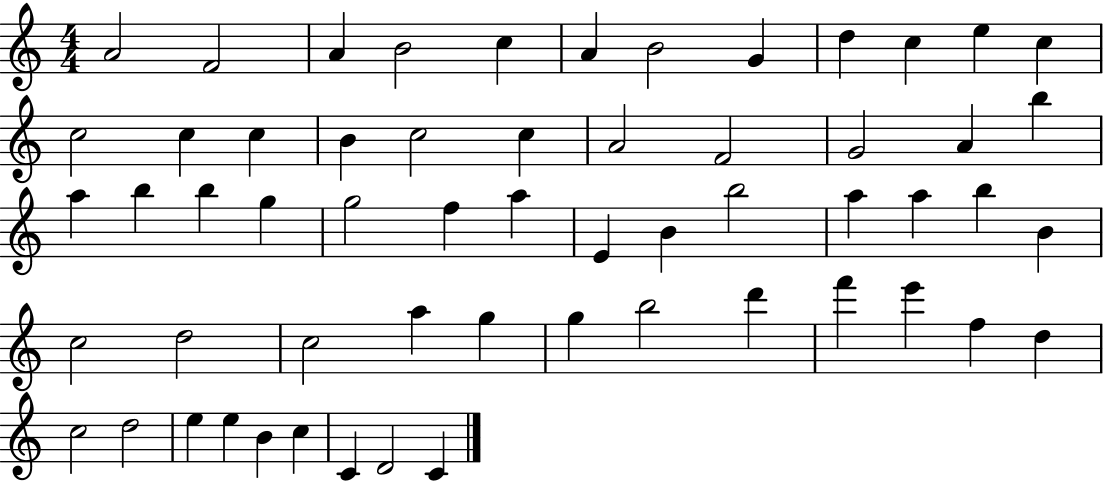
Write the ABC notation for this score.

X:1
T:
M:4/4
L:1/8
K:C
A4 F4 | A2 B4 c2 | A2 B4 G2 | d2 c2 e2 c2 |
c4 c2 c2 | B2 c4 c2 | A4 F4 | G4 A2 b2 |
a2 b2 b2 g2 | g4 f2 a2 | E2 B2 b4 | a2 a2 b2 B2 |
c4 d4 | c4 a2 g2 | g2 b4 d'2 | f'2 e'2 f2 d2 |
c4 d4 | e2 e2 B2 c2 | C2 D4 C2 |]